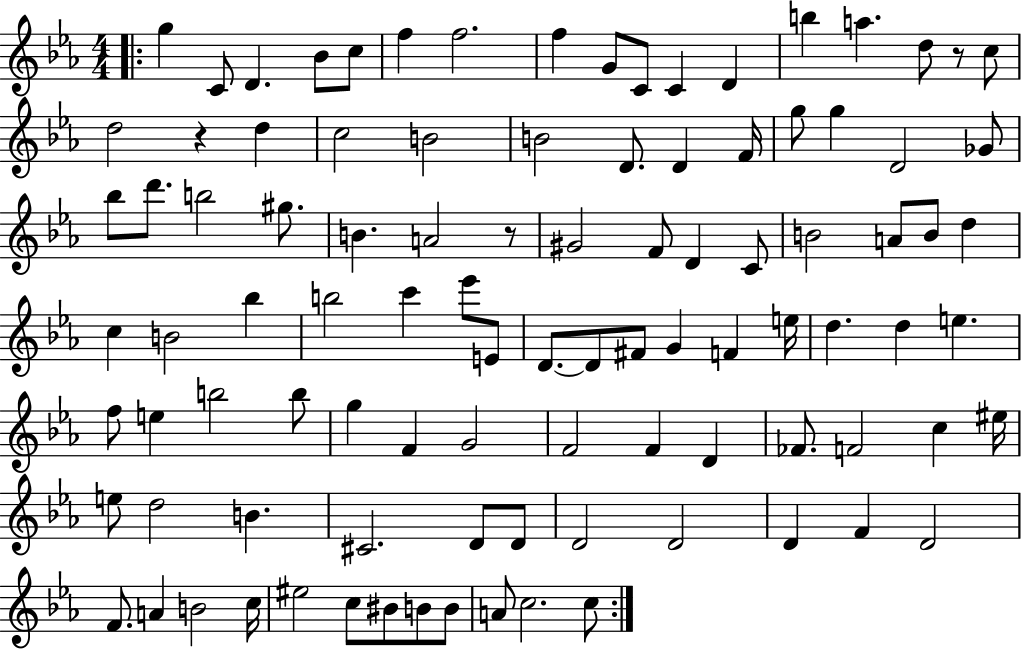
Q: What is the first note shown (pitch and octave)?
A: G5